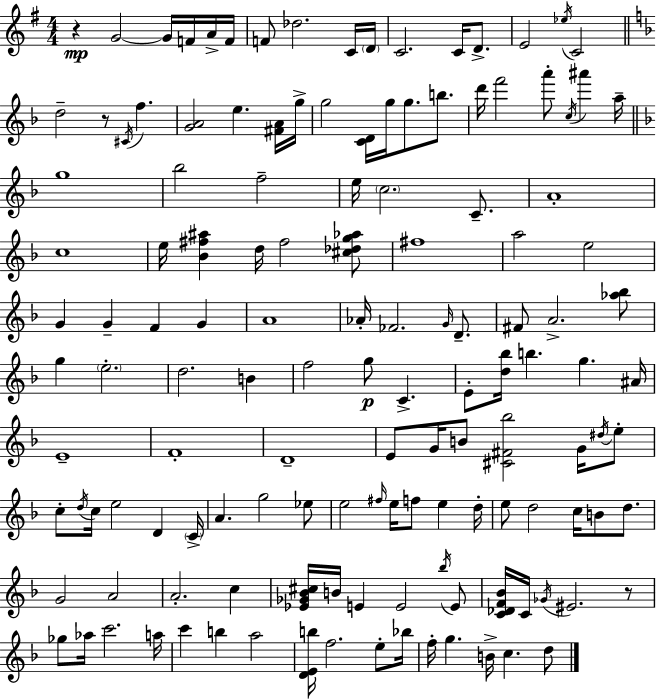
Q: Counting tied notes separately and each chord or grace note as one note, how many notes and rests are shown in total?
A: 136